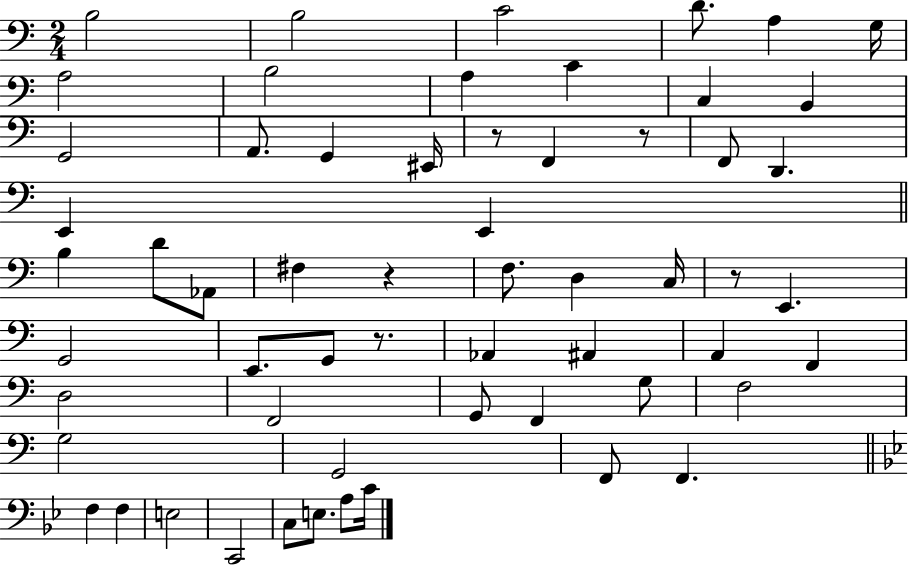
B3/h B3/h C4/h D4/e. A3/q G3/s A3/h B3/h A3/q C4/q C3/q B2/q G2/h A2/e. G2/q E#2/s R/e F2/q R/e F2/e D2/q. E2/q E2/q B3/q D4/e Ab2/e F#3/q R/q F3/e. D3/q C3/s R/e E2/q. G2/h E2/e. G2/e R/e. Ab2/q A#2/q A2/q F2/q D3/h F2/h G2/e F2/q G3/e F3/h G3/h G2/h F2/e F2/q. F3/q F3/q E3/h C2/h C3/e E3/e. A3/e C4/s